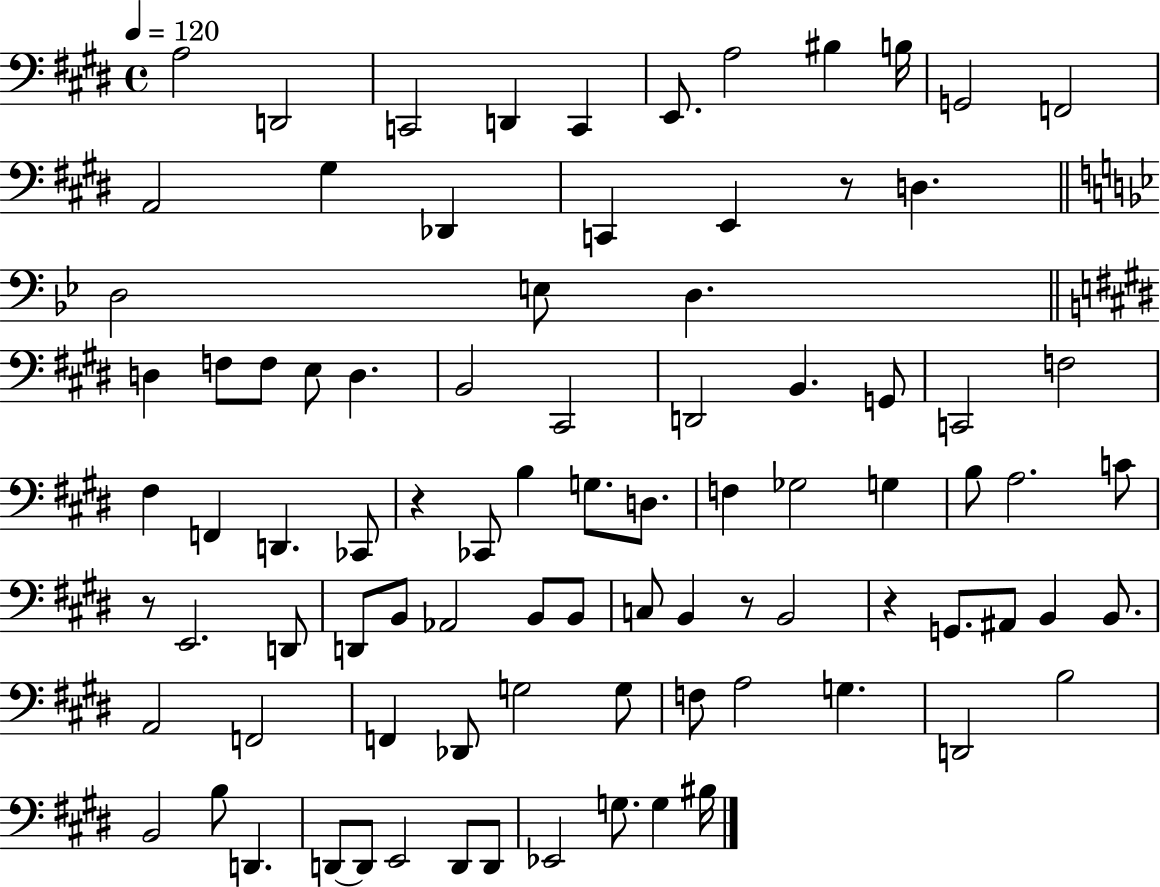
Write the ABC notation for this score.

X:1
T:
M:C
L:1/8
Q:1/4=120
K:E clef=bass
A,4 =D,,4 | =C,,4 =D,,2 =C,,2 | E,,3/2 A,4 ^B,2 =B,/2 | =G,,4 =F,,4 |
A,,4 G,2 _D,,2 | =C,,2 E,,2 z =D,3 ||
K:Gm clef=bass
D,4 =E, D,3 ||
K:E clef=bass
=D,2 =F, =F, E, =D,3 | B,,4 C,,4 | =D,,4 B,,3 =G,, | =C,,4 =F,4 |
F,2 =F,,2 =D,,3 _C,, | z2 _C,, B,2 =G,3/2 =D,3/2 | =F,2 _G,4 =G,2 | B, A,6 =C |
z E,,6 =D,, | =D,, B,, _A,,4 B,, B,, | =C, B,,2 z B,,4 | z2 =G,,3/2 ^A,, B,,2 B,,3/2 |
A,,4 =F,,4 | =F,,2 _D,, =G,4 =G, | =F, A,4 =G,3 | =D,,4 B,4 |
B,,4 B, =D,,3 | =D,,- =D,, E,,4 =D,, =D,, | _E,,4 =G,3/2 =G,2 ^B,/2 |]